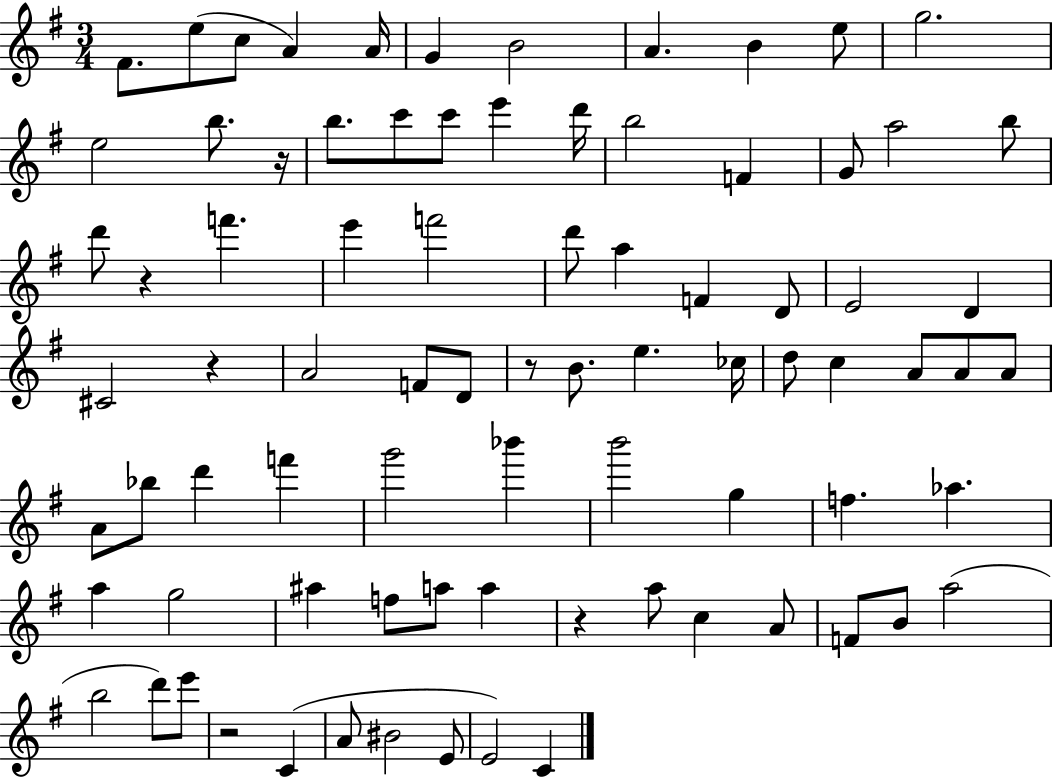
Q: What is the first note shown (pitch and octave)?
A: F#4